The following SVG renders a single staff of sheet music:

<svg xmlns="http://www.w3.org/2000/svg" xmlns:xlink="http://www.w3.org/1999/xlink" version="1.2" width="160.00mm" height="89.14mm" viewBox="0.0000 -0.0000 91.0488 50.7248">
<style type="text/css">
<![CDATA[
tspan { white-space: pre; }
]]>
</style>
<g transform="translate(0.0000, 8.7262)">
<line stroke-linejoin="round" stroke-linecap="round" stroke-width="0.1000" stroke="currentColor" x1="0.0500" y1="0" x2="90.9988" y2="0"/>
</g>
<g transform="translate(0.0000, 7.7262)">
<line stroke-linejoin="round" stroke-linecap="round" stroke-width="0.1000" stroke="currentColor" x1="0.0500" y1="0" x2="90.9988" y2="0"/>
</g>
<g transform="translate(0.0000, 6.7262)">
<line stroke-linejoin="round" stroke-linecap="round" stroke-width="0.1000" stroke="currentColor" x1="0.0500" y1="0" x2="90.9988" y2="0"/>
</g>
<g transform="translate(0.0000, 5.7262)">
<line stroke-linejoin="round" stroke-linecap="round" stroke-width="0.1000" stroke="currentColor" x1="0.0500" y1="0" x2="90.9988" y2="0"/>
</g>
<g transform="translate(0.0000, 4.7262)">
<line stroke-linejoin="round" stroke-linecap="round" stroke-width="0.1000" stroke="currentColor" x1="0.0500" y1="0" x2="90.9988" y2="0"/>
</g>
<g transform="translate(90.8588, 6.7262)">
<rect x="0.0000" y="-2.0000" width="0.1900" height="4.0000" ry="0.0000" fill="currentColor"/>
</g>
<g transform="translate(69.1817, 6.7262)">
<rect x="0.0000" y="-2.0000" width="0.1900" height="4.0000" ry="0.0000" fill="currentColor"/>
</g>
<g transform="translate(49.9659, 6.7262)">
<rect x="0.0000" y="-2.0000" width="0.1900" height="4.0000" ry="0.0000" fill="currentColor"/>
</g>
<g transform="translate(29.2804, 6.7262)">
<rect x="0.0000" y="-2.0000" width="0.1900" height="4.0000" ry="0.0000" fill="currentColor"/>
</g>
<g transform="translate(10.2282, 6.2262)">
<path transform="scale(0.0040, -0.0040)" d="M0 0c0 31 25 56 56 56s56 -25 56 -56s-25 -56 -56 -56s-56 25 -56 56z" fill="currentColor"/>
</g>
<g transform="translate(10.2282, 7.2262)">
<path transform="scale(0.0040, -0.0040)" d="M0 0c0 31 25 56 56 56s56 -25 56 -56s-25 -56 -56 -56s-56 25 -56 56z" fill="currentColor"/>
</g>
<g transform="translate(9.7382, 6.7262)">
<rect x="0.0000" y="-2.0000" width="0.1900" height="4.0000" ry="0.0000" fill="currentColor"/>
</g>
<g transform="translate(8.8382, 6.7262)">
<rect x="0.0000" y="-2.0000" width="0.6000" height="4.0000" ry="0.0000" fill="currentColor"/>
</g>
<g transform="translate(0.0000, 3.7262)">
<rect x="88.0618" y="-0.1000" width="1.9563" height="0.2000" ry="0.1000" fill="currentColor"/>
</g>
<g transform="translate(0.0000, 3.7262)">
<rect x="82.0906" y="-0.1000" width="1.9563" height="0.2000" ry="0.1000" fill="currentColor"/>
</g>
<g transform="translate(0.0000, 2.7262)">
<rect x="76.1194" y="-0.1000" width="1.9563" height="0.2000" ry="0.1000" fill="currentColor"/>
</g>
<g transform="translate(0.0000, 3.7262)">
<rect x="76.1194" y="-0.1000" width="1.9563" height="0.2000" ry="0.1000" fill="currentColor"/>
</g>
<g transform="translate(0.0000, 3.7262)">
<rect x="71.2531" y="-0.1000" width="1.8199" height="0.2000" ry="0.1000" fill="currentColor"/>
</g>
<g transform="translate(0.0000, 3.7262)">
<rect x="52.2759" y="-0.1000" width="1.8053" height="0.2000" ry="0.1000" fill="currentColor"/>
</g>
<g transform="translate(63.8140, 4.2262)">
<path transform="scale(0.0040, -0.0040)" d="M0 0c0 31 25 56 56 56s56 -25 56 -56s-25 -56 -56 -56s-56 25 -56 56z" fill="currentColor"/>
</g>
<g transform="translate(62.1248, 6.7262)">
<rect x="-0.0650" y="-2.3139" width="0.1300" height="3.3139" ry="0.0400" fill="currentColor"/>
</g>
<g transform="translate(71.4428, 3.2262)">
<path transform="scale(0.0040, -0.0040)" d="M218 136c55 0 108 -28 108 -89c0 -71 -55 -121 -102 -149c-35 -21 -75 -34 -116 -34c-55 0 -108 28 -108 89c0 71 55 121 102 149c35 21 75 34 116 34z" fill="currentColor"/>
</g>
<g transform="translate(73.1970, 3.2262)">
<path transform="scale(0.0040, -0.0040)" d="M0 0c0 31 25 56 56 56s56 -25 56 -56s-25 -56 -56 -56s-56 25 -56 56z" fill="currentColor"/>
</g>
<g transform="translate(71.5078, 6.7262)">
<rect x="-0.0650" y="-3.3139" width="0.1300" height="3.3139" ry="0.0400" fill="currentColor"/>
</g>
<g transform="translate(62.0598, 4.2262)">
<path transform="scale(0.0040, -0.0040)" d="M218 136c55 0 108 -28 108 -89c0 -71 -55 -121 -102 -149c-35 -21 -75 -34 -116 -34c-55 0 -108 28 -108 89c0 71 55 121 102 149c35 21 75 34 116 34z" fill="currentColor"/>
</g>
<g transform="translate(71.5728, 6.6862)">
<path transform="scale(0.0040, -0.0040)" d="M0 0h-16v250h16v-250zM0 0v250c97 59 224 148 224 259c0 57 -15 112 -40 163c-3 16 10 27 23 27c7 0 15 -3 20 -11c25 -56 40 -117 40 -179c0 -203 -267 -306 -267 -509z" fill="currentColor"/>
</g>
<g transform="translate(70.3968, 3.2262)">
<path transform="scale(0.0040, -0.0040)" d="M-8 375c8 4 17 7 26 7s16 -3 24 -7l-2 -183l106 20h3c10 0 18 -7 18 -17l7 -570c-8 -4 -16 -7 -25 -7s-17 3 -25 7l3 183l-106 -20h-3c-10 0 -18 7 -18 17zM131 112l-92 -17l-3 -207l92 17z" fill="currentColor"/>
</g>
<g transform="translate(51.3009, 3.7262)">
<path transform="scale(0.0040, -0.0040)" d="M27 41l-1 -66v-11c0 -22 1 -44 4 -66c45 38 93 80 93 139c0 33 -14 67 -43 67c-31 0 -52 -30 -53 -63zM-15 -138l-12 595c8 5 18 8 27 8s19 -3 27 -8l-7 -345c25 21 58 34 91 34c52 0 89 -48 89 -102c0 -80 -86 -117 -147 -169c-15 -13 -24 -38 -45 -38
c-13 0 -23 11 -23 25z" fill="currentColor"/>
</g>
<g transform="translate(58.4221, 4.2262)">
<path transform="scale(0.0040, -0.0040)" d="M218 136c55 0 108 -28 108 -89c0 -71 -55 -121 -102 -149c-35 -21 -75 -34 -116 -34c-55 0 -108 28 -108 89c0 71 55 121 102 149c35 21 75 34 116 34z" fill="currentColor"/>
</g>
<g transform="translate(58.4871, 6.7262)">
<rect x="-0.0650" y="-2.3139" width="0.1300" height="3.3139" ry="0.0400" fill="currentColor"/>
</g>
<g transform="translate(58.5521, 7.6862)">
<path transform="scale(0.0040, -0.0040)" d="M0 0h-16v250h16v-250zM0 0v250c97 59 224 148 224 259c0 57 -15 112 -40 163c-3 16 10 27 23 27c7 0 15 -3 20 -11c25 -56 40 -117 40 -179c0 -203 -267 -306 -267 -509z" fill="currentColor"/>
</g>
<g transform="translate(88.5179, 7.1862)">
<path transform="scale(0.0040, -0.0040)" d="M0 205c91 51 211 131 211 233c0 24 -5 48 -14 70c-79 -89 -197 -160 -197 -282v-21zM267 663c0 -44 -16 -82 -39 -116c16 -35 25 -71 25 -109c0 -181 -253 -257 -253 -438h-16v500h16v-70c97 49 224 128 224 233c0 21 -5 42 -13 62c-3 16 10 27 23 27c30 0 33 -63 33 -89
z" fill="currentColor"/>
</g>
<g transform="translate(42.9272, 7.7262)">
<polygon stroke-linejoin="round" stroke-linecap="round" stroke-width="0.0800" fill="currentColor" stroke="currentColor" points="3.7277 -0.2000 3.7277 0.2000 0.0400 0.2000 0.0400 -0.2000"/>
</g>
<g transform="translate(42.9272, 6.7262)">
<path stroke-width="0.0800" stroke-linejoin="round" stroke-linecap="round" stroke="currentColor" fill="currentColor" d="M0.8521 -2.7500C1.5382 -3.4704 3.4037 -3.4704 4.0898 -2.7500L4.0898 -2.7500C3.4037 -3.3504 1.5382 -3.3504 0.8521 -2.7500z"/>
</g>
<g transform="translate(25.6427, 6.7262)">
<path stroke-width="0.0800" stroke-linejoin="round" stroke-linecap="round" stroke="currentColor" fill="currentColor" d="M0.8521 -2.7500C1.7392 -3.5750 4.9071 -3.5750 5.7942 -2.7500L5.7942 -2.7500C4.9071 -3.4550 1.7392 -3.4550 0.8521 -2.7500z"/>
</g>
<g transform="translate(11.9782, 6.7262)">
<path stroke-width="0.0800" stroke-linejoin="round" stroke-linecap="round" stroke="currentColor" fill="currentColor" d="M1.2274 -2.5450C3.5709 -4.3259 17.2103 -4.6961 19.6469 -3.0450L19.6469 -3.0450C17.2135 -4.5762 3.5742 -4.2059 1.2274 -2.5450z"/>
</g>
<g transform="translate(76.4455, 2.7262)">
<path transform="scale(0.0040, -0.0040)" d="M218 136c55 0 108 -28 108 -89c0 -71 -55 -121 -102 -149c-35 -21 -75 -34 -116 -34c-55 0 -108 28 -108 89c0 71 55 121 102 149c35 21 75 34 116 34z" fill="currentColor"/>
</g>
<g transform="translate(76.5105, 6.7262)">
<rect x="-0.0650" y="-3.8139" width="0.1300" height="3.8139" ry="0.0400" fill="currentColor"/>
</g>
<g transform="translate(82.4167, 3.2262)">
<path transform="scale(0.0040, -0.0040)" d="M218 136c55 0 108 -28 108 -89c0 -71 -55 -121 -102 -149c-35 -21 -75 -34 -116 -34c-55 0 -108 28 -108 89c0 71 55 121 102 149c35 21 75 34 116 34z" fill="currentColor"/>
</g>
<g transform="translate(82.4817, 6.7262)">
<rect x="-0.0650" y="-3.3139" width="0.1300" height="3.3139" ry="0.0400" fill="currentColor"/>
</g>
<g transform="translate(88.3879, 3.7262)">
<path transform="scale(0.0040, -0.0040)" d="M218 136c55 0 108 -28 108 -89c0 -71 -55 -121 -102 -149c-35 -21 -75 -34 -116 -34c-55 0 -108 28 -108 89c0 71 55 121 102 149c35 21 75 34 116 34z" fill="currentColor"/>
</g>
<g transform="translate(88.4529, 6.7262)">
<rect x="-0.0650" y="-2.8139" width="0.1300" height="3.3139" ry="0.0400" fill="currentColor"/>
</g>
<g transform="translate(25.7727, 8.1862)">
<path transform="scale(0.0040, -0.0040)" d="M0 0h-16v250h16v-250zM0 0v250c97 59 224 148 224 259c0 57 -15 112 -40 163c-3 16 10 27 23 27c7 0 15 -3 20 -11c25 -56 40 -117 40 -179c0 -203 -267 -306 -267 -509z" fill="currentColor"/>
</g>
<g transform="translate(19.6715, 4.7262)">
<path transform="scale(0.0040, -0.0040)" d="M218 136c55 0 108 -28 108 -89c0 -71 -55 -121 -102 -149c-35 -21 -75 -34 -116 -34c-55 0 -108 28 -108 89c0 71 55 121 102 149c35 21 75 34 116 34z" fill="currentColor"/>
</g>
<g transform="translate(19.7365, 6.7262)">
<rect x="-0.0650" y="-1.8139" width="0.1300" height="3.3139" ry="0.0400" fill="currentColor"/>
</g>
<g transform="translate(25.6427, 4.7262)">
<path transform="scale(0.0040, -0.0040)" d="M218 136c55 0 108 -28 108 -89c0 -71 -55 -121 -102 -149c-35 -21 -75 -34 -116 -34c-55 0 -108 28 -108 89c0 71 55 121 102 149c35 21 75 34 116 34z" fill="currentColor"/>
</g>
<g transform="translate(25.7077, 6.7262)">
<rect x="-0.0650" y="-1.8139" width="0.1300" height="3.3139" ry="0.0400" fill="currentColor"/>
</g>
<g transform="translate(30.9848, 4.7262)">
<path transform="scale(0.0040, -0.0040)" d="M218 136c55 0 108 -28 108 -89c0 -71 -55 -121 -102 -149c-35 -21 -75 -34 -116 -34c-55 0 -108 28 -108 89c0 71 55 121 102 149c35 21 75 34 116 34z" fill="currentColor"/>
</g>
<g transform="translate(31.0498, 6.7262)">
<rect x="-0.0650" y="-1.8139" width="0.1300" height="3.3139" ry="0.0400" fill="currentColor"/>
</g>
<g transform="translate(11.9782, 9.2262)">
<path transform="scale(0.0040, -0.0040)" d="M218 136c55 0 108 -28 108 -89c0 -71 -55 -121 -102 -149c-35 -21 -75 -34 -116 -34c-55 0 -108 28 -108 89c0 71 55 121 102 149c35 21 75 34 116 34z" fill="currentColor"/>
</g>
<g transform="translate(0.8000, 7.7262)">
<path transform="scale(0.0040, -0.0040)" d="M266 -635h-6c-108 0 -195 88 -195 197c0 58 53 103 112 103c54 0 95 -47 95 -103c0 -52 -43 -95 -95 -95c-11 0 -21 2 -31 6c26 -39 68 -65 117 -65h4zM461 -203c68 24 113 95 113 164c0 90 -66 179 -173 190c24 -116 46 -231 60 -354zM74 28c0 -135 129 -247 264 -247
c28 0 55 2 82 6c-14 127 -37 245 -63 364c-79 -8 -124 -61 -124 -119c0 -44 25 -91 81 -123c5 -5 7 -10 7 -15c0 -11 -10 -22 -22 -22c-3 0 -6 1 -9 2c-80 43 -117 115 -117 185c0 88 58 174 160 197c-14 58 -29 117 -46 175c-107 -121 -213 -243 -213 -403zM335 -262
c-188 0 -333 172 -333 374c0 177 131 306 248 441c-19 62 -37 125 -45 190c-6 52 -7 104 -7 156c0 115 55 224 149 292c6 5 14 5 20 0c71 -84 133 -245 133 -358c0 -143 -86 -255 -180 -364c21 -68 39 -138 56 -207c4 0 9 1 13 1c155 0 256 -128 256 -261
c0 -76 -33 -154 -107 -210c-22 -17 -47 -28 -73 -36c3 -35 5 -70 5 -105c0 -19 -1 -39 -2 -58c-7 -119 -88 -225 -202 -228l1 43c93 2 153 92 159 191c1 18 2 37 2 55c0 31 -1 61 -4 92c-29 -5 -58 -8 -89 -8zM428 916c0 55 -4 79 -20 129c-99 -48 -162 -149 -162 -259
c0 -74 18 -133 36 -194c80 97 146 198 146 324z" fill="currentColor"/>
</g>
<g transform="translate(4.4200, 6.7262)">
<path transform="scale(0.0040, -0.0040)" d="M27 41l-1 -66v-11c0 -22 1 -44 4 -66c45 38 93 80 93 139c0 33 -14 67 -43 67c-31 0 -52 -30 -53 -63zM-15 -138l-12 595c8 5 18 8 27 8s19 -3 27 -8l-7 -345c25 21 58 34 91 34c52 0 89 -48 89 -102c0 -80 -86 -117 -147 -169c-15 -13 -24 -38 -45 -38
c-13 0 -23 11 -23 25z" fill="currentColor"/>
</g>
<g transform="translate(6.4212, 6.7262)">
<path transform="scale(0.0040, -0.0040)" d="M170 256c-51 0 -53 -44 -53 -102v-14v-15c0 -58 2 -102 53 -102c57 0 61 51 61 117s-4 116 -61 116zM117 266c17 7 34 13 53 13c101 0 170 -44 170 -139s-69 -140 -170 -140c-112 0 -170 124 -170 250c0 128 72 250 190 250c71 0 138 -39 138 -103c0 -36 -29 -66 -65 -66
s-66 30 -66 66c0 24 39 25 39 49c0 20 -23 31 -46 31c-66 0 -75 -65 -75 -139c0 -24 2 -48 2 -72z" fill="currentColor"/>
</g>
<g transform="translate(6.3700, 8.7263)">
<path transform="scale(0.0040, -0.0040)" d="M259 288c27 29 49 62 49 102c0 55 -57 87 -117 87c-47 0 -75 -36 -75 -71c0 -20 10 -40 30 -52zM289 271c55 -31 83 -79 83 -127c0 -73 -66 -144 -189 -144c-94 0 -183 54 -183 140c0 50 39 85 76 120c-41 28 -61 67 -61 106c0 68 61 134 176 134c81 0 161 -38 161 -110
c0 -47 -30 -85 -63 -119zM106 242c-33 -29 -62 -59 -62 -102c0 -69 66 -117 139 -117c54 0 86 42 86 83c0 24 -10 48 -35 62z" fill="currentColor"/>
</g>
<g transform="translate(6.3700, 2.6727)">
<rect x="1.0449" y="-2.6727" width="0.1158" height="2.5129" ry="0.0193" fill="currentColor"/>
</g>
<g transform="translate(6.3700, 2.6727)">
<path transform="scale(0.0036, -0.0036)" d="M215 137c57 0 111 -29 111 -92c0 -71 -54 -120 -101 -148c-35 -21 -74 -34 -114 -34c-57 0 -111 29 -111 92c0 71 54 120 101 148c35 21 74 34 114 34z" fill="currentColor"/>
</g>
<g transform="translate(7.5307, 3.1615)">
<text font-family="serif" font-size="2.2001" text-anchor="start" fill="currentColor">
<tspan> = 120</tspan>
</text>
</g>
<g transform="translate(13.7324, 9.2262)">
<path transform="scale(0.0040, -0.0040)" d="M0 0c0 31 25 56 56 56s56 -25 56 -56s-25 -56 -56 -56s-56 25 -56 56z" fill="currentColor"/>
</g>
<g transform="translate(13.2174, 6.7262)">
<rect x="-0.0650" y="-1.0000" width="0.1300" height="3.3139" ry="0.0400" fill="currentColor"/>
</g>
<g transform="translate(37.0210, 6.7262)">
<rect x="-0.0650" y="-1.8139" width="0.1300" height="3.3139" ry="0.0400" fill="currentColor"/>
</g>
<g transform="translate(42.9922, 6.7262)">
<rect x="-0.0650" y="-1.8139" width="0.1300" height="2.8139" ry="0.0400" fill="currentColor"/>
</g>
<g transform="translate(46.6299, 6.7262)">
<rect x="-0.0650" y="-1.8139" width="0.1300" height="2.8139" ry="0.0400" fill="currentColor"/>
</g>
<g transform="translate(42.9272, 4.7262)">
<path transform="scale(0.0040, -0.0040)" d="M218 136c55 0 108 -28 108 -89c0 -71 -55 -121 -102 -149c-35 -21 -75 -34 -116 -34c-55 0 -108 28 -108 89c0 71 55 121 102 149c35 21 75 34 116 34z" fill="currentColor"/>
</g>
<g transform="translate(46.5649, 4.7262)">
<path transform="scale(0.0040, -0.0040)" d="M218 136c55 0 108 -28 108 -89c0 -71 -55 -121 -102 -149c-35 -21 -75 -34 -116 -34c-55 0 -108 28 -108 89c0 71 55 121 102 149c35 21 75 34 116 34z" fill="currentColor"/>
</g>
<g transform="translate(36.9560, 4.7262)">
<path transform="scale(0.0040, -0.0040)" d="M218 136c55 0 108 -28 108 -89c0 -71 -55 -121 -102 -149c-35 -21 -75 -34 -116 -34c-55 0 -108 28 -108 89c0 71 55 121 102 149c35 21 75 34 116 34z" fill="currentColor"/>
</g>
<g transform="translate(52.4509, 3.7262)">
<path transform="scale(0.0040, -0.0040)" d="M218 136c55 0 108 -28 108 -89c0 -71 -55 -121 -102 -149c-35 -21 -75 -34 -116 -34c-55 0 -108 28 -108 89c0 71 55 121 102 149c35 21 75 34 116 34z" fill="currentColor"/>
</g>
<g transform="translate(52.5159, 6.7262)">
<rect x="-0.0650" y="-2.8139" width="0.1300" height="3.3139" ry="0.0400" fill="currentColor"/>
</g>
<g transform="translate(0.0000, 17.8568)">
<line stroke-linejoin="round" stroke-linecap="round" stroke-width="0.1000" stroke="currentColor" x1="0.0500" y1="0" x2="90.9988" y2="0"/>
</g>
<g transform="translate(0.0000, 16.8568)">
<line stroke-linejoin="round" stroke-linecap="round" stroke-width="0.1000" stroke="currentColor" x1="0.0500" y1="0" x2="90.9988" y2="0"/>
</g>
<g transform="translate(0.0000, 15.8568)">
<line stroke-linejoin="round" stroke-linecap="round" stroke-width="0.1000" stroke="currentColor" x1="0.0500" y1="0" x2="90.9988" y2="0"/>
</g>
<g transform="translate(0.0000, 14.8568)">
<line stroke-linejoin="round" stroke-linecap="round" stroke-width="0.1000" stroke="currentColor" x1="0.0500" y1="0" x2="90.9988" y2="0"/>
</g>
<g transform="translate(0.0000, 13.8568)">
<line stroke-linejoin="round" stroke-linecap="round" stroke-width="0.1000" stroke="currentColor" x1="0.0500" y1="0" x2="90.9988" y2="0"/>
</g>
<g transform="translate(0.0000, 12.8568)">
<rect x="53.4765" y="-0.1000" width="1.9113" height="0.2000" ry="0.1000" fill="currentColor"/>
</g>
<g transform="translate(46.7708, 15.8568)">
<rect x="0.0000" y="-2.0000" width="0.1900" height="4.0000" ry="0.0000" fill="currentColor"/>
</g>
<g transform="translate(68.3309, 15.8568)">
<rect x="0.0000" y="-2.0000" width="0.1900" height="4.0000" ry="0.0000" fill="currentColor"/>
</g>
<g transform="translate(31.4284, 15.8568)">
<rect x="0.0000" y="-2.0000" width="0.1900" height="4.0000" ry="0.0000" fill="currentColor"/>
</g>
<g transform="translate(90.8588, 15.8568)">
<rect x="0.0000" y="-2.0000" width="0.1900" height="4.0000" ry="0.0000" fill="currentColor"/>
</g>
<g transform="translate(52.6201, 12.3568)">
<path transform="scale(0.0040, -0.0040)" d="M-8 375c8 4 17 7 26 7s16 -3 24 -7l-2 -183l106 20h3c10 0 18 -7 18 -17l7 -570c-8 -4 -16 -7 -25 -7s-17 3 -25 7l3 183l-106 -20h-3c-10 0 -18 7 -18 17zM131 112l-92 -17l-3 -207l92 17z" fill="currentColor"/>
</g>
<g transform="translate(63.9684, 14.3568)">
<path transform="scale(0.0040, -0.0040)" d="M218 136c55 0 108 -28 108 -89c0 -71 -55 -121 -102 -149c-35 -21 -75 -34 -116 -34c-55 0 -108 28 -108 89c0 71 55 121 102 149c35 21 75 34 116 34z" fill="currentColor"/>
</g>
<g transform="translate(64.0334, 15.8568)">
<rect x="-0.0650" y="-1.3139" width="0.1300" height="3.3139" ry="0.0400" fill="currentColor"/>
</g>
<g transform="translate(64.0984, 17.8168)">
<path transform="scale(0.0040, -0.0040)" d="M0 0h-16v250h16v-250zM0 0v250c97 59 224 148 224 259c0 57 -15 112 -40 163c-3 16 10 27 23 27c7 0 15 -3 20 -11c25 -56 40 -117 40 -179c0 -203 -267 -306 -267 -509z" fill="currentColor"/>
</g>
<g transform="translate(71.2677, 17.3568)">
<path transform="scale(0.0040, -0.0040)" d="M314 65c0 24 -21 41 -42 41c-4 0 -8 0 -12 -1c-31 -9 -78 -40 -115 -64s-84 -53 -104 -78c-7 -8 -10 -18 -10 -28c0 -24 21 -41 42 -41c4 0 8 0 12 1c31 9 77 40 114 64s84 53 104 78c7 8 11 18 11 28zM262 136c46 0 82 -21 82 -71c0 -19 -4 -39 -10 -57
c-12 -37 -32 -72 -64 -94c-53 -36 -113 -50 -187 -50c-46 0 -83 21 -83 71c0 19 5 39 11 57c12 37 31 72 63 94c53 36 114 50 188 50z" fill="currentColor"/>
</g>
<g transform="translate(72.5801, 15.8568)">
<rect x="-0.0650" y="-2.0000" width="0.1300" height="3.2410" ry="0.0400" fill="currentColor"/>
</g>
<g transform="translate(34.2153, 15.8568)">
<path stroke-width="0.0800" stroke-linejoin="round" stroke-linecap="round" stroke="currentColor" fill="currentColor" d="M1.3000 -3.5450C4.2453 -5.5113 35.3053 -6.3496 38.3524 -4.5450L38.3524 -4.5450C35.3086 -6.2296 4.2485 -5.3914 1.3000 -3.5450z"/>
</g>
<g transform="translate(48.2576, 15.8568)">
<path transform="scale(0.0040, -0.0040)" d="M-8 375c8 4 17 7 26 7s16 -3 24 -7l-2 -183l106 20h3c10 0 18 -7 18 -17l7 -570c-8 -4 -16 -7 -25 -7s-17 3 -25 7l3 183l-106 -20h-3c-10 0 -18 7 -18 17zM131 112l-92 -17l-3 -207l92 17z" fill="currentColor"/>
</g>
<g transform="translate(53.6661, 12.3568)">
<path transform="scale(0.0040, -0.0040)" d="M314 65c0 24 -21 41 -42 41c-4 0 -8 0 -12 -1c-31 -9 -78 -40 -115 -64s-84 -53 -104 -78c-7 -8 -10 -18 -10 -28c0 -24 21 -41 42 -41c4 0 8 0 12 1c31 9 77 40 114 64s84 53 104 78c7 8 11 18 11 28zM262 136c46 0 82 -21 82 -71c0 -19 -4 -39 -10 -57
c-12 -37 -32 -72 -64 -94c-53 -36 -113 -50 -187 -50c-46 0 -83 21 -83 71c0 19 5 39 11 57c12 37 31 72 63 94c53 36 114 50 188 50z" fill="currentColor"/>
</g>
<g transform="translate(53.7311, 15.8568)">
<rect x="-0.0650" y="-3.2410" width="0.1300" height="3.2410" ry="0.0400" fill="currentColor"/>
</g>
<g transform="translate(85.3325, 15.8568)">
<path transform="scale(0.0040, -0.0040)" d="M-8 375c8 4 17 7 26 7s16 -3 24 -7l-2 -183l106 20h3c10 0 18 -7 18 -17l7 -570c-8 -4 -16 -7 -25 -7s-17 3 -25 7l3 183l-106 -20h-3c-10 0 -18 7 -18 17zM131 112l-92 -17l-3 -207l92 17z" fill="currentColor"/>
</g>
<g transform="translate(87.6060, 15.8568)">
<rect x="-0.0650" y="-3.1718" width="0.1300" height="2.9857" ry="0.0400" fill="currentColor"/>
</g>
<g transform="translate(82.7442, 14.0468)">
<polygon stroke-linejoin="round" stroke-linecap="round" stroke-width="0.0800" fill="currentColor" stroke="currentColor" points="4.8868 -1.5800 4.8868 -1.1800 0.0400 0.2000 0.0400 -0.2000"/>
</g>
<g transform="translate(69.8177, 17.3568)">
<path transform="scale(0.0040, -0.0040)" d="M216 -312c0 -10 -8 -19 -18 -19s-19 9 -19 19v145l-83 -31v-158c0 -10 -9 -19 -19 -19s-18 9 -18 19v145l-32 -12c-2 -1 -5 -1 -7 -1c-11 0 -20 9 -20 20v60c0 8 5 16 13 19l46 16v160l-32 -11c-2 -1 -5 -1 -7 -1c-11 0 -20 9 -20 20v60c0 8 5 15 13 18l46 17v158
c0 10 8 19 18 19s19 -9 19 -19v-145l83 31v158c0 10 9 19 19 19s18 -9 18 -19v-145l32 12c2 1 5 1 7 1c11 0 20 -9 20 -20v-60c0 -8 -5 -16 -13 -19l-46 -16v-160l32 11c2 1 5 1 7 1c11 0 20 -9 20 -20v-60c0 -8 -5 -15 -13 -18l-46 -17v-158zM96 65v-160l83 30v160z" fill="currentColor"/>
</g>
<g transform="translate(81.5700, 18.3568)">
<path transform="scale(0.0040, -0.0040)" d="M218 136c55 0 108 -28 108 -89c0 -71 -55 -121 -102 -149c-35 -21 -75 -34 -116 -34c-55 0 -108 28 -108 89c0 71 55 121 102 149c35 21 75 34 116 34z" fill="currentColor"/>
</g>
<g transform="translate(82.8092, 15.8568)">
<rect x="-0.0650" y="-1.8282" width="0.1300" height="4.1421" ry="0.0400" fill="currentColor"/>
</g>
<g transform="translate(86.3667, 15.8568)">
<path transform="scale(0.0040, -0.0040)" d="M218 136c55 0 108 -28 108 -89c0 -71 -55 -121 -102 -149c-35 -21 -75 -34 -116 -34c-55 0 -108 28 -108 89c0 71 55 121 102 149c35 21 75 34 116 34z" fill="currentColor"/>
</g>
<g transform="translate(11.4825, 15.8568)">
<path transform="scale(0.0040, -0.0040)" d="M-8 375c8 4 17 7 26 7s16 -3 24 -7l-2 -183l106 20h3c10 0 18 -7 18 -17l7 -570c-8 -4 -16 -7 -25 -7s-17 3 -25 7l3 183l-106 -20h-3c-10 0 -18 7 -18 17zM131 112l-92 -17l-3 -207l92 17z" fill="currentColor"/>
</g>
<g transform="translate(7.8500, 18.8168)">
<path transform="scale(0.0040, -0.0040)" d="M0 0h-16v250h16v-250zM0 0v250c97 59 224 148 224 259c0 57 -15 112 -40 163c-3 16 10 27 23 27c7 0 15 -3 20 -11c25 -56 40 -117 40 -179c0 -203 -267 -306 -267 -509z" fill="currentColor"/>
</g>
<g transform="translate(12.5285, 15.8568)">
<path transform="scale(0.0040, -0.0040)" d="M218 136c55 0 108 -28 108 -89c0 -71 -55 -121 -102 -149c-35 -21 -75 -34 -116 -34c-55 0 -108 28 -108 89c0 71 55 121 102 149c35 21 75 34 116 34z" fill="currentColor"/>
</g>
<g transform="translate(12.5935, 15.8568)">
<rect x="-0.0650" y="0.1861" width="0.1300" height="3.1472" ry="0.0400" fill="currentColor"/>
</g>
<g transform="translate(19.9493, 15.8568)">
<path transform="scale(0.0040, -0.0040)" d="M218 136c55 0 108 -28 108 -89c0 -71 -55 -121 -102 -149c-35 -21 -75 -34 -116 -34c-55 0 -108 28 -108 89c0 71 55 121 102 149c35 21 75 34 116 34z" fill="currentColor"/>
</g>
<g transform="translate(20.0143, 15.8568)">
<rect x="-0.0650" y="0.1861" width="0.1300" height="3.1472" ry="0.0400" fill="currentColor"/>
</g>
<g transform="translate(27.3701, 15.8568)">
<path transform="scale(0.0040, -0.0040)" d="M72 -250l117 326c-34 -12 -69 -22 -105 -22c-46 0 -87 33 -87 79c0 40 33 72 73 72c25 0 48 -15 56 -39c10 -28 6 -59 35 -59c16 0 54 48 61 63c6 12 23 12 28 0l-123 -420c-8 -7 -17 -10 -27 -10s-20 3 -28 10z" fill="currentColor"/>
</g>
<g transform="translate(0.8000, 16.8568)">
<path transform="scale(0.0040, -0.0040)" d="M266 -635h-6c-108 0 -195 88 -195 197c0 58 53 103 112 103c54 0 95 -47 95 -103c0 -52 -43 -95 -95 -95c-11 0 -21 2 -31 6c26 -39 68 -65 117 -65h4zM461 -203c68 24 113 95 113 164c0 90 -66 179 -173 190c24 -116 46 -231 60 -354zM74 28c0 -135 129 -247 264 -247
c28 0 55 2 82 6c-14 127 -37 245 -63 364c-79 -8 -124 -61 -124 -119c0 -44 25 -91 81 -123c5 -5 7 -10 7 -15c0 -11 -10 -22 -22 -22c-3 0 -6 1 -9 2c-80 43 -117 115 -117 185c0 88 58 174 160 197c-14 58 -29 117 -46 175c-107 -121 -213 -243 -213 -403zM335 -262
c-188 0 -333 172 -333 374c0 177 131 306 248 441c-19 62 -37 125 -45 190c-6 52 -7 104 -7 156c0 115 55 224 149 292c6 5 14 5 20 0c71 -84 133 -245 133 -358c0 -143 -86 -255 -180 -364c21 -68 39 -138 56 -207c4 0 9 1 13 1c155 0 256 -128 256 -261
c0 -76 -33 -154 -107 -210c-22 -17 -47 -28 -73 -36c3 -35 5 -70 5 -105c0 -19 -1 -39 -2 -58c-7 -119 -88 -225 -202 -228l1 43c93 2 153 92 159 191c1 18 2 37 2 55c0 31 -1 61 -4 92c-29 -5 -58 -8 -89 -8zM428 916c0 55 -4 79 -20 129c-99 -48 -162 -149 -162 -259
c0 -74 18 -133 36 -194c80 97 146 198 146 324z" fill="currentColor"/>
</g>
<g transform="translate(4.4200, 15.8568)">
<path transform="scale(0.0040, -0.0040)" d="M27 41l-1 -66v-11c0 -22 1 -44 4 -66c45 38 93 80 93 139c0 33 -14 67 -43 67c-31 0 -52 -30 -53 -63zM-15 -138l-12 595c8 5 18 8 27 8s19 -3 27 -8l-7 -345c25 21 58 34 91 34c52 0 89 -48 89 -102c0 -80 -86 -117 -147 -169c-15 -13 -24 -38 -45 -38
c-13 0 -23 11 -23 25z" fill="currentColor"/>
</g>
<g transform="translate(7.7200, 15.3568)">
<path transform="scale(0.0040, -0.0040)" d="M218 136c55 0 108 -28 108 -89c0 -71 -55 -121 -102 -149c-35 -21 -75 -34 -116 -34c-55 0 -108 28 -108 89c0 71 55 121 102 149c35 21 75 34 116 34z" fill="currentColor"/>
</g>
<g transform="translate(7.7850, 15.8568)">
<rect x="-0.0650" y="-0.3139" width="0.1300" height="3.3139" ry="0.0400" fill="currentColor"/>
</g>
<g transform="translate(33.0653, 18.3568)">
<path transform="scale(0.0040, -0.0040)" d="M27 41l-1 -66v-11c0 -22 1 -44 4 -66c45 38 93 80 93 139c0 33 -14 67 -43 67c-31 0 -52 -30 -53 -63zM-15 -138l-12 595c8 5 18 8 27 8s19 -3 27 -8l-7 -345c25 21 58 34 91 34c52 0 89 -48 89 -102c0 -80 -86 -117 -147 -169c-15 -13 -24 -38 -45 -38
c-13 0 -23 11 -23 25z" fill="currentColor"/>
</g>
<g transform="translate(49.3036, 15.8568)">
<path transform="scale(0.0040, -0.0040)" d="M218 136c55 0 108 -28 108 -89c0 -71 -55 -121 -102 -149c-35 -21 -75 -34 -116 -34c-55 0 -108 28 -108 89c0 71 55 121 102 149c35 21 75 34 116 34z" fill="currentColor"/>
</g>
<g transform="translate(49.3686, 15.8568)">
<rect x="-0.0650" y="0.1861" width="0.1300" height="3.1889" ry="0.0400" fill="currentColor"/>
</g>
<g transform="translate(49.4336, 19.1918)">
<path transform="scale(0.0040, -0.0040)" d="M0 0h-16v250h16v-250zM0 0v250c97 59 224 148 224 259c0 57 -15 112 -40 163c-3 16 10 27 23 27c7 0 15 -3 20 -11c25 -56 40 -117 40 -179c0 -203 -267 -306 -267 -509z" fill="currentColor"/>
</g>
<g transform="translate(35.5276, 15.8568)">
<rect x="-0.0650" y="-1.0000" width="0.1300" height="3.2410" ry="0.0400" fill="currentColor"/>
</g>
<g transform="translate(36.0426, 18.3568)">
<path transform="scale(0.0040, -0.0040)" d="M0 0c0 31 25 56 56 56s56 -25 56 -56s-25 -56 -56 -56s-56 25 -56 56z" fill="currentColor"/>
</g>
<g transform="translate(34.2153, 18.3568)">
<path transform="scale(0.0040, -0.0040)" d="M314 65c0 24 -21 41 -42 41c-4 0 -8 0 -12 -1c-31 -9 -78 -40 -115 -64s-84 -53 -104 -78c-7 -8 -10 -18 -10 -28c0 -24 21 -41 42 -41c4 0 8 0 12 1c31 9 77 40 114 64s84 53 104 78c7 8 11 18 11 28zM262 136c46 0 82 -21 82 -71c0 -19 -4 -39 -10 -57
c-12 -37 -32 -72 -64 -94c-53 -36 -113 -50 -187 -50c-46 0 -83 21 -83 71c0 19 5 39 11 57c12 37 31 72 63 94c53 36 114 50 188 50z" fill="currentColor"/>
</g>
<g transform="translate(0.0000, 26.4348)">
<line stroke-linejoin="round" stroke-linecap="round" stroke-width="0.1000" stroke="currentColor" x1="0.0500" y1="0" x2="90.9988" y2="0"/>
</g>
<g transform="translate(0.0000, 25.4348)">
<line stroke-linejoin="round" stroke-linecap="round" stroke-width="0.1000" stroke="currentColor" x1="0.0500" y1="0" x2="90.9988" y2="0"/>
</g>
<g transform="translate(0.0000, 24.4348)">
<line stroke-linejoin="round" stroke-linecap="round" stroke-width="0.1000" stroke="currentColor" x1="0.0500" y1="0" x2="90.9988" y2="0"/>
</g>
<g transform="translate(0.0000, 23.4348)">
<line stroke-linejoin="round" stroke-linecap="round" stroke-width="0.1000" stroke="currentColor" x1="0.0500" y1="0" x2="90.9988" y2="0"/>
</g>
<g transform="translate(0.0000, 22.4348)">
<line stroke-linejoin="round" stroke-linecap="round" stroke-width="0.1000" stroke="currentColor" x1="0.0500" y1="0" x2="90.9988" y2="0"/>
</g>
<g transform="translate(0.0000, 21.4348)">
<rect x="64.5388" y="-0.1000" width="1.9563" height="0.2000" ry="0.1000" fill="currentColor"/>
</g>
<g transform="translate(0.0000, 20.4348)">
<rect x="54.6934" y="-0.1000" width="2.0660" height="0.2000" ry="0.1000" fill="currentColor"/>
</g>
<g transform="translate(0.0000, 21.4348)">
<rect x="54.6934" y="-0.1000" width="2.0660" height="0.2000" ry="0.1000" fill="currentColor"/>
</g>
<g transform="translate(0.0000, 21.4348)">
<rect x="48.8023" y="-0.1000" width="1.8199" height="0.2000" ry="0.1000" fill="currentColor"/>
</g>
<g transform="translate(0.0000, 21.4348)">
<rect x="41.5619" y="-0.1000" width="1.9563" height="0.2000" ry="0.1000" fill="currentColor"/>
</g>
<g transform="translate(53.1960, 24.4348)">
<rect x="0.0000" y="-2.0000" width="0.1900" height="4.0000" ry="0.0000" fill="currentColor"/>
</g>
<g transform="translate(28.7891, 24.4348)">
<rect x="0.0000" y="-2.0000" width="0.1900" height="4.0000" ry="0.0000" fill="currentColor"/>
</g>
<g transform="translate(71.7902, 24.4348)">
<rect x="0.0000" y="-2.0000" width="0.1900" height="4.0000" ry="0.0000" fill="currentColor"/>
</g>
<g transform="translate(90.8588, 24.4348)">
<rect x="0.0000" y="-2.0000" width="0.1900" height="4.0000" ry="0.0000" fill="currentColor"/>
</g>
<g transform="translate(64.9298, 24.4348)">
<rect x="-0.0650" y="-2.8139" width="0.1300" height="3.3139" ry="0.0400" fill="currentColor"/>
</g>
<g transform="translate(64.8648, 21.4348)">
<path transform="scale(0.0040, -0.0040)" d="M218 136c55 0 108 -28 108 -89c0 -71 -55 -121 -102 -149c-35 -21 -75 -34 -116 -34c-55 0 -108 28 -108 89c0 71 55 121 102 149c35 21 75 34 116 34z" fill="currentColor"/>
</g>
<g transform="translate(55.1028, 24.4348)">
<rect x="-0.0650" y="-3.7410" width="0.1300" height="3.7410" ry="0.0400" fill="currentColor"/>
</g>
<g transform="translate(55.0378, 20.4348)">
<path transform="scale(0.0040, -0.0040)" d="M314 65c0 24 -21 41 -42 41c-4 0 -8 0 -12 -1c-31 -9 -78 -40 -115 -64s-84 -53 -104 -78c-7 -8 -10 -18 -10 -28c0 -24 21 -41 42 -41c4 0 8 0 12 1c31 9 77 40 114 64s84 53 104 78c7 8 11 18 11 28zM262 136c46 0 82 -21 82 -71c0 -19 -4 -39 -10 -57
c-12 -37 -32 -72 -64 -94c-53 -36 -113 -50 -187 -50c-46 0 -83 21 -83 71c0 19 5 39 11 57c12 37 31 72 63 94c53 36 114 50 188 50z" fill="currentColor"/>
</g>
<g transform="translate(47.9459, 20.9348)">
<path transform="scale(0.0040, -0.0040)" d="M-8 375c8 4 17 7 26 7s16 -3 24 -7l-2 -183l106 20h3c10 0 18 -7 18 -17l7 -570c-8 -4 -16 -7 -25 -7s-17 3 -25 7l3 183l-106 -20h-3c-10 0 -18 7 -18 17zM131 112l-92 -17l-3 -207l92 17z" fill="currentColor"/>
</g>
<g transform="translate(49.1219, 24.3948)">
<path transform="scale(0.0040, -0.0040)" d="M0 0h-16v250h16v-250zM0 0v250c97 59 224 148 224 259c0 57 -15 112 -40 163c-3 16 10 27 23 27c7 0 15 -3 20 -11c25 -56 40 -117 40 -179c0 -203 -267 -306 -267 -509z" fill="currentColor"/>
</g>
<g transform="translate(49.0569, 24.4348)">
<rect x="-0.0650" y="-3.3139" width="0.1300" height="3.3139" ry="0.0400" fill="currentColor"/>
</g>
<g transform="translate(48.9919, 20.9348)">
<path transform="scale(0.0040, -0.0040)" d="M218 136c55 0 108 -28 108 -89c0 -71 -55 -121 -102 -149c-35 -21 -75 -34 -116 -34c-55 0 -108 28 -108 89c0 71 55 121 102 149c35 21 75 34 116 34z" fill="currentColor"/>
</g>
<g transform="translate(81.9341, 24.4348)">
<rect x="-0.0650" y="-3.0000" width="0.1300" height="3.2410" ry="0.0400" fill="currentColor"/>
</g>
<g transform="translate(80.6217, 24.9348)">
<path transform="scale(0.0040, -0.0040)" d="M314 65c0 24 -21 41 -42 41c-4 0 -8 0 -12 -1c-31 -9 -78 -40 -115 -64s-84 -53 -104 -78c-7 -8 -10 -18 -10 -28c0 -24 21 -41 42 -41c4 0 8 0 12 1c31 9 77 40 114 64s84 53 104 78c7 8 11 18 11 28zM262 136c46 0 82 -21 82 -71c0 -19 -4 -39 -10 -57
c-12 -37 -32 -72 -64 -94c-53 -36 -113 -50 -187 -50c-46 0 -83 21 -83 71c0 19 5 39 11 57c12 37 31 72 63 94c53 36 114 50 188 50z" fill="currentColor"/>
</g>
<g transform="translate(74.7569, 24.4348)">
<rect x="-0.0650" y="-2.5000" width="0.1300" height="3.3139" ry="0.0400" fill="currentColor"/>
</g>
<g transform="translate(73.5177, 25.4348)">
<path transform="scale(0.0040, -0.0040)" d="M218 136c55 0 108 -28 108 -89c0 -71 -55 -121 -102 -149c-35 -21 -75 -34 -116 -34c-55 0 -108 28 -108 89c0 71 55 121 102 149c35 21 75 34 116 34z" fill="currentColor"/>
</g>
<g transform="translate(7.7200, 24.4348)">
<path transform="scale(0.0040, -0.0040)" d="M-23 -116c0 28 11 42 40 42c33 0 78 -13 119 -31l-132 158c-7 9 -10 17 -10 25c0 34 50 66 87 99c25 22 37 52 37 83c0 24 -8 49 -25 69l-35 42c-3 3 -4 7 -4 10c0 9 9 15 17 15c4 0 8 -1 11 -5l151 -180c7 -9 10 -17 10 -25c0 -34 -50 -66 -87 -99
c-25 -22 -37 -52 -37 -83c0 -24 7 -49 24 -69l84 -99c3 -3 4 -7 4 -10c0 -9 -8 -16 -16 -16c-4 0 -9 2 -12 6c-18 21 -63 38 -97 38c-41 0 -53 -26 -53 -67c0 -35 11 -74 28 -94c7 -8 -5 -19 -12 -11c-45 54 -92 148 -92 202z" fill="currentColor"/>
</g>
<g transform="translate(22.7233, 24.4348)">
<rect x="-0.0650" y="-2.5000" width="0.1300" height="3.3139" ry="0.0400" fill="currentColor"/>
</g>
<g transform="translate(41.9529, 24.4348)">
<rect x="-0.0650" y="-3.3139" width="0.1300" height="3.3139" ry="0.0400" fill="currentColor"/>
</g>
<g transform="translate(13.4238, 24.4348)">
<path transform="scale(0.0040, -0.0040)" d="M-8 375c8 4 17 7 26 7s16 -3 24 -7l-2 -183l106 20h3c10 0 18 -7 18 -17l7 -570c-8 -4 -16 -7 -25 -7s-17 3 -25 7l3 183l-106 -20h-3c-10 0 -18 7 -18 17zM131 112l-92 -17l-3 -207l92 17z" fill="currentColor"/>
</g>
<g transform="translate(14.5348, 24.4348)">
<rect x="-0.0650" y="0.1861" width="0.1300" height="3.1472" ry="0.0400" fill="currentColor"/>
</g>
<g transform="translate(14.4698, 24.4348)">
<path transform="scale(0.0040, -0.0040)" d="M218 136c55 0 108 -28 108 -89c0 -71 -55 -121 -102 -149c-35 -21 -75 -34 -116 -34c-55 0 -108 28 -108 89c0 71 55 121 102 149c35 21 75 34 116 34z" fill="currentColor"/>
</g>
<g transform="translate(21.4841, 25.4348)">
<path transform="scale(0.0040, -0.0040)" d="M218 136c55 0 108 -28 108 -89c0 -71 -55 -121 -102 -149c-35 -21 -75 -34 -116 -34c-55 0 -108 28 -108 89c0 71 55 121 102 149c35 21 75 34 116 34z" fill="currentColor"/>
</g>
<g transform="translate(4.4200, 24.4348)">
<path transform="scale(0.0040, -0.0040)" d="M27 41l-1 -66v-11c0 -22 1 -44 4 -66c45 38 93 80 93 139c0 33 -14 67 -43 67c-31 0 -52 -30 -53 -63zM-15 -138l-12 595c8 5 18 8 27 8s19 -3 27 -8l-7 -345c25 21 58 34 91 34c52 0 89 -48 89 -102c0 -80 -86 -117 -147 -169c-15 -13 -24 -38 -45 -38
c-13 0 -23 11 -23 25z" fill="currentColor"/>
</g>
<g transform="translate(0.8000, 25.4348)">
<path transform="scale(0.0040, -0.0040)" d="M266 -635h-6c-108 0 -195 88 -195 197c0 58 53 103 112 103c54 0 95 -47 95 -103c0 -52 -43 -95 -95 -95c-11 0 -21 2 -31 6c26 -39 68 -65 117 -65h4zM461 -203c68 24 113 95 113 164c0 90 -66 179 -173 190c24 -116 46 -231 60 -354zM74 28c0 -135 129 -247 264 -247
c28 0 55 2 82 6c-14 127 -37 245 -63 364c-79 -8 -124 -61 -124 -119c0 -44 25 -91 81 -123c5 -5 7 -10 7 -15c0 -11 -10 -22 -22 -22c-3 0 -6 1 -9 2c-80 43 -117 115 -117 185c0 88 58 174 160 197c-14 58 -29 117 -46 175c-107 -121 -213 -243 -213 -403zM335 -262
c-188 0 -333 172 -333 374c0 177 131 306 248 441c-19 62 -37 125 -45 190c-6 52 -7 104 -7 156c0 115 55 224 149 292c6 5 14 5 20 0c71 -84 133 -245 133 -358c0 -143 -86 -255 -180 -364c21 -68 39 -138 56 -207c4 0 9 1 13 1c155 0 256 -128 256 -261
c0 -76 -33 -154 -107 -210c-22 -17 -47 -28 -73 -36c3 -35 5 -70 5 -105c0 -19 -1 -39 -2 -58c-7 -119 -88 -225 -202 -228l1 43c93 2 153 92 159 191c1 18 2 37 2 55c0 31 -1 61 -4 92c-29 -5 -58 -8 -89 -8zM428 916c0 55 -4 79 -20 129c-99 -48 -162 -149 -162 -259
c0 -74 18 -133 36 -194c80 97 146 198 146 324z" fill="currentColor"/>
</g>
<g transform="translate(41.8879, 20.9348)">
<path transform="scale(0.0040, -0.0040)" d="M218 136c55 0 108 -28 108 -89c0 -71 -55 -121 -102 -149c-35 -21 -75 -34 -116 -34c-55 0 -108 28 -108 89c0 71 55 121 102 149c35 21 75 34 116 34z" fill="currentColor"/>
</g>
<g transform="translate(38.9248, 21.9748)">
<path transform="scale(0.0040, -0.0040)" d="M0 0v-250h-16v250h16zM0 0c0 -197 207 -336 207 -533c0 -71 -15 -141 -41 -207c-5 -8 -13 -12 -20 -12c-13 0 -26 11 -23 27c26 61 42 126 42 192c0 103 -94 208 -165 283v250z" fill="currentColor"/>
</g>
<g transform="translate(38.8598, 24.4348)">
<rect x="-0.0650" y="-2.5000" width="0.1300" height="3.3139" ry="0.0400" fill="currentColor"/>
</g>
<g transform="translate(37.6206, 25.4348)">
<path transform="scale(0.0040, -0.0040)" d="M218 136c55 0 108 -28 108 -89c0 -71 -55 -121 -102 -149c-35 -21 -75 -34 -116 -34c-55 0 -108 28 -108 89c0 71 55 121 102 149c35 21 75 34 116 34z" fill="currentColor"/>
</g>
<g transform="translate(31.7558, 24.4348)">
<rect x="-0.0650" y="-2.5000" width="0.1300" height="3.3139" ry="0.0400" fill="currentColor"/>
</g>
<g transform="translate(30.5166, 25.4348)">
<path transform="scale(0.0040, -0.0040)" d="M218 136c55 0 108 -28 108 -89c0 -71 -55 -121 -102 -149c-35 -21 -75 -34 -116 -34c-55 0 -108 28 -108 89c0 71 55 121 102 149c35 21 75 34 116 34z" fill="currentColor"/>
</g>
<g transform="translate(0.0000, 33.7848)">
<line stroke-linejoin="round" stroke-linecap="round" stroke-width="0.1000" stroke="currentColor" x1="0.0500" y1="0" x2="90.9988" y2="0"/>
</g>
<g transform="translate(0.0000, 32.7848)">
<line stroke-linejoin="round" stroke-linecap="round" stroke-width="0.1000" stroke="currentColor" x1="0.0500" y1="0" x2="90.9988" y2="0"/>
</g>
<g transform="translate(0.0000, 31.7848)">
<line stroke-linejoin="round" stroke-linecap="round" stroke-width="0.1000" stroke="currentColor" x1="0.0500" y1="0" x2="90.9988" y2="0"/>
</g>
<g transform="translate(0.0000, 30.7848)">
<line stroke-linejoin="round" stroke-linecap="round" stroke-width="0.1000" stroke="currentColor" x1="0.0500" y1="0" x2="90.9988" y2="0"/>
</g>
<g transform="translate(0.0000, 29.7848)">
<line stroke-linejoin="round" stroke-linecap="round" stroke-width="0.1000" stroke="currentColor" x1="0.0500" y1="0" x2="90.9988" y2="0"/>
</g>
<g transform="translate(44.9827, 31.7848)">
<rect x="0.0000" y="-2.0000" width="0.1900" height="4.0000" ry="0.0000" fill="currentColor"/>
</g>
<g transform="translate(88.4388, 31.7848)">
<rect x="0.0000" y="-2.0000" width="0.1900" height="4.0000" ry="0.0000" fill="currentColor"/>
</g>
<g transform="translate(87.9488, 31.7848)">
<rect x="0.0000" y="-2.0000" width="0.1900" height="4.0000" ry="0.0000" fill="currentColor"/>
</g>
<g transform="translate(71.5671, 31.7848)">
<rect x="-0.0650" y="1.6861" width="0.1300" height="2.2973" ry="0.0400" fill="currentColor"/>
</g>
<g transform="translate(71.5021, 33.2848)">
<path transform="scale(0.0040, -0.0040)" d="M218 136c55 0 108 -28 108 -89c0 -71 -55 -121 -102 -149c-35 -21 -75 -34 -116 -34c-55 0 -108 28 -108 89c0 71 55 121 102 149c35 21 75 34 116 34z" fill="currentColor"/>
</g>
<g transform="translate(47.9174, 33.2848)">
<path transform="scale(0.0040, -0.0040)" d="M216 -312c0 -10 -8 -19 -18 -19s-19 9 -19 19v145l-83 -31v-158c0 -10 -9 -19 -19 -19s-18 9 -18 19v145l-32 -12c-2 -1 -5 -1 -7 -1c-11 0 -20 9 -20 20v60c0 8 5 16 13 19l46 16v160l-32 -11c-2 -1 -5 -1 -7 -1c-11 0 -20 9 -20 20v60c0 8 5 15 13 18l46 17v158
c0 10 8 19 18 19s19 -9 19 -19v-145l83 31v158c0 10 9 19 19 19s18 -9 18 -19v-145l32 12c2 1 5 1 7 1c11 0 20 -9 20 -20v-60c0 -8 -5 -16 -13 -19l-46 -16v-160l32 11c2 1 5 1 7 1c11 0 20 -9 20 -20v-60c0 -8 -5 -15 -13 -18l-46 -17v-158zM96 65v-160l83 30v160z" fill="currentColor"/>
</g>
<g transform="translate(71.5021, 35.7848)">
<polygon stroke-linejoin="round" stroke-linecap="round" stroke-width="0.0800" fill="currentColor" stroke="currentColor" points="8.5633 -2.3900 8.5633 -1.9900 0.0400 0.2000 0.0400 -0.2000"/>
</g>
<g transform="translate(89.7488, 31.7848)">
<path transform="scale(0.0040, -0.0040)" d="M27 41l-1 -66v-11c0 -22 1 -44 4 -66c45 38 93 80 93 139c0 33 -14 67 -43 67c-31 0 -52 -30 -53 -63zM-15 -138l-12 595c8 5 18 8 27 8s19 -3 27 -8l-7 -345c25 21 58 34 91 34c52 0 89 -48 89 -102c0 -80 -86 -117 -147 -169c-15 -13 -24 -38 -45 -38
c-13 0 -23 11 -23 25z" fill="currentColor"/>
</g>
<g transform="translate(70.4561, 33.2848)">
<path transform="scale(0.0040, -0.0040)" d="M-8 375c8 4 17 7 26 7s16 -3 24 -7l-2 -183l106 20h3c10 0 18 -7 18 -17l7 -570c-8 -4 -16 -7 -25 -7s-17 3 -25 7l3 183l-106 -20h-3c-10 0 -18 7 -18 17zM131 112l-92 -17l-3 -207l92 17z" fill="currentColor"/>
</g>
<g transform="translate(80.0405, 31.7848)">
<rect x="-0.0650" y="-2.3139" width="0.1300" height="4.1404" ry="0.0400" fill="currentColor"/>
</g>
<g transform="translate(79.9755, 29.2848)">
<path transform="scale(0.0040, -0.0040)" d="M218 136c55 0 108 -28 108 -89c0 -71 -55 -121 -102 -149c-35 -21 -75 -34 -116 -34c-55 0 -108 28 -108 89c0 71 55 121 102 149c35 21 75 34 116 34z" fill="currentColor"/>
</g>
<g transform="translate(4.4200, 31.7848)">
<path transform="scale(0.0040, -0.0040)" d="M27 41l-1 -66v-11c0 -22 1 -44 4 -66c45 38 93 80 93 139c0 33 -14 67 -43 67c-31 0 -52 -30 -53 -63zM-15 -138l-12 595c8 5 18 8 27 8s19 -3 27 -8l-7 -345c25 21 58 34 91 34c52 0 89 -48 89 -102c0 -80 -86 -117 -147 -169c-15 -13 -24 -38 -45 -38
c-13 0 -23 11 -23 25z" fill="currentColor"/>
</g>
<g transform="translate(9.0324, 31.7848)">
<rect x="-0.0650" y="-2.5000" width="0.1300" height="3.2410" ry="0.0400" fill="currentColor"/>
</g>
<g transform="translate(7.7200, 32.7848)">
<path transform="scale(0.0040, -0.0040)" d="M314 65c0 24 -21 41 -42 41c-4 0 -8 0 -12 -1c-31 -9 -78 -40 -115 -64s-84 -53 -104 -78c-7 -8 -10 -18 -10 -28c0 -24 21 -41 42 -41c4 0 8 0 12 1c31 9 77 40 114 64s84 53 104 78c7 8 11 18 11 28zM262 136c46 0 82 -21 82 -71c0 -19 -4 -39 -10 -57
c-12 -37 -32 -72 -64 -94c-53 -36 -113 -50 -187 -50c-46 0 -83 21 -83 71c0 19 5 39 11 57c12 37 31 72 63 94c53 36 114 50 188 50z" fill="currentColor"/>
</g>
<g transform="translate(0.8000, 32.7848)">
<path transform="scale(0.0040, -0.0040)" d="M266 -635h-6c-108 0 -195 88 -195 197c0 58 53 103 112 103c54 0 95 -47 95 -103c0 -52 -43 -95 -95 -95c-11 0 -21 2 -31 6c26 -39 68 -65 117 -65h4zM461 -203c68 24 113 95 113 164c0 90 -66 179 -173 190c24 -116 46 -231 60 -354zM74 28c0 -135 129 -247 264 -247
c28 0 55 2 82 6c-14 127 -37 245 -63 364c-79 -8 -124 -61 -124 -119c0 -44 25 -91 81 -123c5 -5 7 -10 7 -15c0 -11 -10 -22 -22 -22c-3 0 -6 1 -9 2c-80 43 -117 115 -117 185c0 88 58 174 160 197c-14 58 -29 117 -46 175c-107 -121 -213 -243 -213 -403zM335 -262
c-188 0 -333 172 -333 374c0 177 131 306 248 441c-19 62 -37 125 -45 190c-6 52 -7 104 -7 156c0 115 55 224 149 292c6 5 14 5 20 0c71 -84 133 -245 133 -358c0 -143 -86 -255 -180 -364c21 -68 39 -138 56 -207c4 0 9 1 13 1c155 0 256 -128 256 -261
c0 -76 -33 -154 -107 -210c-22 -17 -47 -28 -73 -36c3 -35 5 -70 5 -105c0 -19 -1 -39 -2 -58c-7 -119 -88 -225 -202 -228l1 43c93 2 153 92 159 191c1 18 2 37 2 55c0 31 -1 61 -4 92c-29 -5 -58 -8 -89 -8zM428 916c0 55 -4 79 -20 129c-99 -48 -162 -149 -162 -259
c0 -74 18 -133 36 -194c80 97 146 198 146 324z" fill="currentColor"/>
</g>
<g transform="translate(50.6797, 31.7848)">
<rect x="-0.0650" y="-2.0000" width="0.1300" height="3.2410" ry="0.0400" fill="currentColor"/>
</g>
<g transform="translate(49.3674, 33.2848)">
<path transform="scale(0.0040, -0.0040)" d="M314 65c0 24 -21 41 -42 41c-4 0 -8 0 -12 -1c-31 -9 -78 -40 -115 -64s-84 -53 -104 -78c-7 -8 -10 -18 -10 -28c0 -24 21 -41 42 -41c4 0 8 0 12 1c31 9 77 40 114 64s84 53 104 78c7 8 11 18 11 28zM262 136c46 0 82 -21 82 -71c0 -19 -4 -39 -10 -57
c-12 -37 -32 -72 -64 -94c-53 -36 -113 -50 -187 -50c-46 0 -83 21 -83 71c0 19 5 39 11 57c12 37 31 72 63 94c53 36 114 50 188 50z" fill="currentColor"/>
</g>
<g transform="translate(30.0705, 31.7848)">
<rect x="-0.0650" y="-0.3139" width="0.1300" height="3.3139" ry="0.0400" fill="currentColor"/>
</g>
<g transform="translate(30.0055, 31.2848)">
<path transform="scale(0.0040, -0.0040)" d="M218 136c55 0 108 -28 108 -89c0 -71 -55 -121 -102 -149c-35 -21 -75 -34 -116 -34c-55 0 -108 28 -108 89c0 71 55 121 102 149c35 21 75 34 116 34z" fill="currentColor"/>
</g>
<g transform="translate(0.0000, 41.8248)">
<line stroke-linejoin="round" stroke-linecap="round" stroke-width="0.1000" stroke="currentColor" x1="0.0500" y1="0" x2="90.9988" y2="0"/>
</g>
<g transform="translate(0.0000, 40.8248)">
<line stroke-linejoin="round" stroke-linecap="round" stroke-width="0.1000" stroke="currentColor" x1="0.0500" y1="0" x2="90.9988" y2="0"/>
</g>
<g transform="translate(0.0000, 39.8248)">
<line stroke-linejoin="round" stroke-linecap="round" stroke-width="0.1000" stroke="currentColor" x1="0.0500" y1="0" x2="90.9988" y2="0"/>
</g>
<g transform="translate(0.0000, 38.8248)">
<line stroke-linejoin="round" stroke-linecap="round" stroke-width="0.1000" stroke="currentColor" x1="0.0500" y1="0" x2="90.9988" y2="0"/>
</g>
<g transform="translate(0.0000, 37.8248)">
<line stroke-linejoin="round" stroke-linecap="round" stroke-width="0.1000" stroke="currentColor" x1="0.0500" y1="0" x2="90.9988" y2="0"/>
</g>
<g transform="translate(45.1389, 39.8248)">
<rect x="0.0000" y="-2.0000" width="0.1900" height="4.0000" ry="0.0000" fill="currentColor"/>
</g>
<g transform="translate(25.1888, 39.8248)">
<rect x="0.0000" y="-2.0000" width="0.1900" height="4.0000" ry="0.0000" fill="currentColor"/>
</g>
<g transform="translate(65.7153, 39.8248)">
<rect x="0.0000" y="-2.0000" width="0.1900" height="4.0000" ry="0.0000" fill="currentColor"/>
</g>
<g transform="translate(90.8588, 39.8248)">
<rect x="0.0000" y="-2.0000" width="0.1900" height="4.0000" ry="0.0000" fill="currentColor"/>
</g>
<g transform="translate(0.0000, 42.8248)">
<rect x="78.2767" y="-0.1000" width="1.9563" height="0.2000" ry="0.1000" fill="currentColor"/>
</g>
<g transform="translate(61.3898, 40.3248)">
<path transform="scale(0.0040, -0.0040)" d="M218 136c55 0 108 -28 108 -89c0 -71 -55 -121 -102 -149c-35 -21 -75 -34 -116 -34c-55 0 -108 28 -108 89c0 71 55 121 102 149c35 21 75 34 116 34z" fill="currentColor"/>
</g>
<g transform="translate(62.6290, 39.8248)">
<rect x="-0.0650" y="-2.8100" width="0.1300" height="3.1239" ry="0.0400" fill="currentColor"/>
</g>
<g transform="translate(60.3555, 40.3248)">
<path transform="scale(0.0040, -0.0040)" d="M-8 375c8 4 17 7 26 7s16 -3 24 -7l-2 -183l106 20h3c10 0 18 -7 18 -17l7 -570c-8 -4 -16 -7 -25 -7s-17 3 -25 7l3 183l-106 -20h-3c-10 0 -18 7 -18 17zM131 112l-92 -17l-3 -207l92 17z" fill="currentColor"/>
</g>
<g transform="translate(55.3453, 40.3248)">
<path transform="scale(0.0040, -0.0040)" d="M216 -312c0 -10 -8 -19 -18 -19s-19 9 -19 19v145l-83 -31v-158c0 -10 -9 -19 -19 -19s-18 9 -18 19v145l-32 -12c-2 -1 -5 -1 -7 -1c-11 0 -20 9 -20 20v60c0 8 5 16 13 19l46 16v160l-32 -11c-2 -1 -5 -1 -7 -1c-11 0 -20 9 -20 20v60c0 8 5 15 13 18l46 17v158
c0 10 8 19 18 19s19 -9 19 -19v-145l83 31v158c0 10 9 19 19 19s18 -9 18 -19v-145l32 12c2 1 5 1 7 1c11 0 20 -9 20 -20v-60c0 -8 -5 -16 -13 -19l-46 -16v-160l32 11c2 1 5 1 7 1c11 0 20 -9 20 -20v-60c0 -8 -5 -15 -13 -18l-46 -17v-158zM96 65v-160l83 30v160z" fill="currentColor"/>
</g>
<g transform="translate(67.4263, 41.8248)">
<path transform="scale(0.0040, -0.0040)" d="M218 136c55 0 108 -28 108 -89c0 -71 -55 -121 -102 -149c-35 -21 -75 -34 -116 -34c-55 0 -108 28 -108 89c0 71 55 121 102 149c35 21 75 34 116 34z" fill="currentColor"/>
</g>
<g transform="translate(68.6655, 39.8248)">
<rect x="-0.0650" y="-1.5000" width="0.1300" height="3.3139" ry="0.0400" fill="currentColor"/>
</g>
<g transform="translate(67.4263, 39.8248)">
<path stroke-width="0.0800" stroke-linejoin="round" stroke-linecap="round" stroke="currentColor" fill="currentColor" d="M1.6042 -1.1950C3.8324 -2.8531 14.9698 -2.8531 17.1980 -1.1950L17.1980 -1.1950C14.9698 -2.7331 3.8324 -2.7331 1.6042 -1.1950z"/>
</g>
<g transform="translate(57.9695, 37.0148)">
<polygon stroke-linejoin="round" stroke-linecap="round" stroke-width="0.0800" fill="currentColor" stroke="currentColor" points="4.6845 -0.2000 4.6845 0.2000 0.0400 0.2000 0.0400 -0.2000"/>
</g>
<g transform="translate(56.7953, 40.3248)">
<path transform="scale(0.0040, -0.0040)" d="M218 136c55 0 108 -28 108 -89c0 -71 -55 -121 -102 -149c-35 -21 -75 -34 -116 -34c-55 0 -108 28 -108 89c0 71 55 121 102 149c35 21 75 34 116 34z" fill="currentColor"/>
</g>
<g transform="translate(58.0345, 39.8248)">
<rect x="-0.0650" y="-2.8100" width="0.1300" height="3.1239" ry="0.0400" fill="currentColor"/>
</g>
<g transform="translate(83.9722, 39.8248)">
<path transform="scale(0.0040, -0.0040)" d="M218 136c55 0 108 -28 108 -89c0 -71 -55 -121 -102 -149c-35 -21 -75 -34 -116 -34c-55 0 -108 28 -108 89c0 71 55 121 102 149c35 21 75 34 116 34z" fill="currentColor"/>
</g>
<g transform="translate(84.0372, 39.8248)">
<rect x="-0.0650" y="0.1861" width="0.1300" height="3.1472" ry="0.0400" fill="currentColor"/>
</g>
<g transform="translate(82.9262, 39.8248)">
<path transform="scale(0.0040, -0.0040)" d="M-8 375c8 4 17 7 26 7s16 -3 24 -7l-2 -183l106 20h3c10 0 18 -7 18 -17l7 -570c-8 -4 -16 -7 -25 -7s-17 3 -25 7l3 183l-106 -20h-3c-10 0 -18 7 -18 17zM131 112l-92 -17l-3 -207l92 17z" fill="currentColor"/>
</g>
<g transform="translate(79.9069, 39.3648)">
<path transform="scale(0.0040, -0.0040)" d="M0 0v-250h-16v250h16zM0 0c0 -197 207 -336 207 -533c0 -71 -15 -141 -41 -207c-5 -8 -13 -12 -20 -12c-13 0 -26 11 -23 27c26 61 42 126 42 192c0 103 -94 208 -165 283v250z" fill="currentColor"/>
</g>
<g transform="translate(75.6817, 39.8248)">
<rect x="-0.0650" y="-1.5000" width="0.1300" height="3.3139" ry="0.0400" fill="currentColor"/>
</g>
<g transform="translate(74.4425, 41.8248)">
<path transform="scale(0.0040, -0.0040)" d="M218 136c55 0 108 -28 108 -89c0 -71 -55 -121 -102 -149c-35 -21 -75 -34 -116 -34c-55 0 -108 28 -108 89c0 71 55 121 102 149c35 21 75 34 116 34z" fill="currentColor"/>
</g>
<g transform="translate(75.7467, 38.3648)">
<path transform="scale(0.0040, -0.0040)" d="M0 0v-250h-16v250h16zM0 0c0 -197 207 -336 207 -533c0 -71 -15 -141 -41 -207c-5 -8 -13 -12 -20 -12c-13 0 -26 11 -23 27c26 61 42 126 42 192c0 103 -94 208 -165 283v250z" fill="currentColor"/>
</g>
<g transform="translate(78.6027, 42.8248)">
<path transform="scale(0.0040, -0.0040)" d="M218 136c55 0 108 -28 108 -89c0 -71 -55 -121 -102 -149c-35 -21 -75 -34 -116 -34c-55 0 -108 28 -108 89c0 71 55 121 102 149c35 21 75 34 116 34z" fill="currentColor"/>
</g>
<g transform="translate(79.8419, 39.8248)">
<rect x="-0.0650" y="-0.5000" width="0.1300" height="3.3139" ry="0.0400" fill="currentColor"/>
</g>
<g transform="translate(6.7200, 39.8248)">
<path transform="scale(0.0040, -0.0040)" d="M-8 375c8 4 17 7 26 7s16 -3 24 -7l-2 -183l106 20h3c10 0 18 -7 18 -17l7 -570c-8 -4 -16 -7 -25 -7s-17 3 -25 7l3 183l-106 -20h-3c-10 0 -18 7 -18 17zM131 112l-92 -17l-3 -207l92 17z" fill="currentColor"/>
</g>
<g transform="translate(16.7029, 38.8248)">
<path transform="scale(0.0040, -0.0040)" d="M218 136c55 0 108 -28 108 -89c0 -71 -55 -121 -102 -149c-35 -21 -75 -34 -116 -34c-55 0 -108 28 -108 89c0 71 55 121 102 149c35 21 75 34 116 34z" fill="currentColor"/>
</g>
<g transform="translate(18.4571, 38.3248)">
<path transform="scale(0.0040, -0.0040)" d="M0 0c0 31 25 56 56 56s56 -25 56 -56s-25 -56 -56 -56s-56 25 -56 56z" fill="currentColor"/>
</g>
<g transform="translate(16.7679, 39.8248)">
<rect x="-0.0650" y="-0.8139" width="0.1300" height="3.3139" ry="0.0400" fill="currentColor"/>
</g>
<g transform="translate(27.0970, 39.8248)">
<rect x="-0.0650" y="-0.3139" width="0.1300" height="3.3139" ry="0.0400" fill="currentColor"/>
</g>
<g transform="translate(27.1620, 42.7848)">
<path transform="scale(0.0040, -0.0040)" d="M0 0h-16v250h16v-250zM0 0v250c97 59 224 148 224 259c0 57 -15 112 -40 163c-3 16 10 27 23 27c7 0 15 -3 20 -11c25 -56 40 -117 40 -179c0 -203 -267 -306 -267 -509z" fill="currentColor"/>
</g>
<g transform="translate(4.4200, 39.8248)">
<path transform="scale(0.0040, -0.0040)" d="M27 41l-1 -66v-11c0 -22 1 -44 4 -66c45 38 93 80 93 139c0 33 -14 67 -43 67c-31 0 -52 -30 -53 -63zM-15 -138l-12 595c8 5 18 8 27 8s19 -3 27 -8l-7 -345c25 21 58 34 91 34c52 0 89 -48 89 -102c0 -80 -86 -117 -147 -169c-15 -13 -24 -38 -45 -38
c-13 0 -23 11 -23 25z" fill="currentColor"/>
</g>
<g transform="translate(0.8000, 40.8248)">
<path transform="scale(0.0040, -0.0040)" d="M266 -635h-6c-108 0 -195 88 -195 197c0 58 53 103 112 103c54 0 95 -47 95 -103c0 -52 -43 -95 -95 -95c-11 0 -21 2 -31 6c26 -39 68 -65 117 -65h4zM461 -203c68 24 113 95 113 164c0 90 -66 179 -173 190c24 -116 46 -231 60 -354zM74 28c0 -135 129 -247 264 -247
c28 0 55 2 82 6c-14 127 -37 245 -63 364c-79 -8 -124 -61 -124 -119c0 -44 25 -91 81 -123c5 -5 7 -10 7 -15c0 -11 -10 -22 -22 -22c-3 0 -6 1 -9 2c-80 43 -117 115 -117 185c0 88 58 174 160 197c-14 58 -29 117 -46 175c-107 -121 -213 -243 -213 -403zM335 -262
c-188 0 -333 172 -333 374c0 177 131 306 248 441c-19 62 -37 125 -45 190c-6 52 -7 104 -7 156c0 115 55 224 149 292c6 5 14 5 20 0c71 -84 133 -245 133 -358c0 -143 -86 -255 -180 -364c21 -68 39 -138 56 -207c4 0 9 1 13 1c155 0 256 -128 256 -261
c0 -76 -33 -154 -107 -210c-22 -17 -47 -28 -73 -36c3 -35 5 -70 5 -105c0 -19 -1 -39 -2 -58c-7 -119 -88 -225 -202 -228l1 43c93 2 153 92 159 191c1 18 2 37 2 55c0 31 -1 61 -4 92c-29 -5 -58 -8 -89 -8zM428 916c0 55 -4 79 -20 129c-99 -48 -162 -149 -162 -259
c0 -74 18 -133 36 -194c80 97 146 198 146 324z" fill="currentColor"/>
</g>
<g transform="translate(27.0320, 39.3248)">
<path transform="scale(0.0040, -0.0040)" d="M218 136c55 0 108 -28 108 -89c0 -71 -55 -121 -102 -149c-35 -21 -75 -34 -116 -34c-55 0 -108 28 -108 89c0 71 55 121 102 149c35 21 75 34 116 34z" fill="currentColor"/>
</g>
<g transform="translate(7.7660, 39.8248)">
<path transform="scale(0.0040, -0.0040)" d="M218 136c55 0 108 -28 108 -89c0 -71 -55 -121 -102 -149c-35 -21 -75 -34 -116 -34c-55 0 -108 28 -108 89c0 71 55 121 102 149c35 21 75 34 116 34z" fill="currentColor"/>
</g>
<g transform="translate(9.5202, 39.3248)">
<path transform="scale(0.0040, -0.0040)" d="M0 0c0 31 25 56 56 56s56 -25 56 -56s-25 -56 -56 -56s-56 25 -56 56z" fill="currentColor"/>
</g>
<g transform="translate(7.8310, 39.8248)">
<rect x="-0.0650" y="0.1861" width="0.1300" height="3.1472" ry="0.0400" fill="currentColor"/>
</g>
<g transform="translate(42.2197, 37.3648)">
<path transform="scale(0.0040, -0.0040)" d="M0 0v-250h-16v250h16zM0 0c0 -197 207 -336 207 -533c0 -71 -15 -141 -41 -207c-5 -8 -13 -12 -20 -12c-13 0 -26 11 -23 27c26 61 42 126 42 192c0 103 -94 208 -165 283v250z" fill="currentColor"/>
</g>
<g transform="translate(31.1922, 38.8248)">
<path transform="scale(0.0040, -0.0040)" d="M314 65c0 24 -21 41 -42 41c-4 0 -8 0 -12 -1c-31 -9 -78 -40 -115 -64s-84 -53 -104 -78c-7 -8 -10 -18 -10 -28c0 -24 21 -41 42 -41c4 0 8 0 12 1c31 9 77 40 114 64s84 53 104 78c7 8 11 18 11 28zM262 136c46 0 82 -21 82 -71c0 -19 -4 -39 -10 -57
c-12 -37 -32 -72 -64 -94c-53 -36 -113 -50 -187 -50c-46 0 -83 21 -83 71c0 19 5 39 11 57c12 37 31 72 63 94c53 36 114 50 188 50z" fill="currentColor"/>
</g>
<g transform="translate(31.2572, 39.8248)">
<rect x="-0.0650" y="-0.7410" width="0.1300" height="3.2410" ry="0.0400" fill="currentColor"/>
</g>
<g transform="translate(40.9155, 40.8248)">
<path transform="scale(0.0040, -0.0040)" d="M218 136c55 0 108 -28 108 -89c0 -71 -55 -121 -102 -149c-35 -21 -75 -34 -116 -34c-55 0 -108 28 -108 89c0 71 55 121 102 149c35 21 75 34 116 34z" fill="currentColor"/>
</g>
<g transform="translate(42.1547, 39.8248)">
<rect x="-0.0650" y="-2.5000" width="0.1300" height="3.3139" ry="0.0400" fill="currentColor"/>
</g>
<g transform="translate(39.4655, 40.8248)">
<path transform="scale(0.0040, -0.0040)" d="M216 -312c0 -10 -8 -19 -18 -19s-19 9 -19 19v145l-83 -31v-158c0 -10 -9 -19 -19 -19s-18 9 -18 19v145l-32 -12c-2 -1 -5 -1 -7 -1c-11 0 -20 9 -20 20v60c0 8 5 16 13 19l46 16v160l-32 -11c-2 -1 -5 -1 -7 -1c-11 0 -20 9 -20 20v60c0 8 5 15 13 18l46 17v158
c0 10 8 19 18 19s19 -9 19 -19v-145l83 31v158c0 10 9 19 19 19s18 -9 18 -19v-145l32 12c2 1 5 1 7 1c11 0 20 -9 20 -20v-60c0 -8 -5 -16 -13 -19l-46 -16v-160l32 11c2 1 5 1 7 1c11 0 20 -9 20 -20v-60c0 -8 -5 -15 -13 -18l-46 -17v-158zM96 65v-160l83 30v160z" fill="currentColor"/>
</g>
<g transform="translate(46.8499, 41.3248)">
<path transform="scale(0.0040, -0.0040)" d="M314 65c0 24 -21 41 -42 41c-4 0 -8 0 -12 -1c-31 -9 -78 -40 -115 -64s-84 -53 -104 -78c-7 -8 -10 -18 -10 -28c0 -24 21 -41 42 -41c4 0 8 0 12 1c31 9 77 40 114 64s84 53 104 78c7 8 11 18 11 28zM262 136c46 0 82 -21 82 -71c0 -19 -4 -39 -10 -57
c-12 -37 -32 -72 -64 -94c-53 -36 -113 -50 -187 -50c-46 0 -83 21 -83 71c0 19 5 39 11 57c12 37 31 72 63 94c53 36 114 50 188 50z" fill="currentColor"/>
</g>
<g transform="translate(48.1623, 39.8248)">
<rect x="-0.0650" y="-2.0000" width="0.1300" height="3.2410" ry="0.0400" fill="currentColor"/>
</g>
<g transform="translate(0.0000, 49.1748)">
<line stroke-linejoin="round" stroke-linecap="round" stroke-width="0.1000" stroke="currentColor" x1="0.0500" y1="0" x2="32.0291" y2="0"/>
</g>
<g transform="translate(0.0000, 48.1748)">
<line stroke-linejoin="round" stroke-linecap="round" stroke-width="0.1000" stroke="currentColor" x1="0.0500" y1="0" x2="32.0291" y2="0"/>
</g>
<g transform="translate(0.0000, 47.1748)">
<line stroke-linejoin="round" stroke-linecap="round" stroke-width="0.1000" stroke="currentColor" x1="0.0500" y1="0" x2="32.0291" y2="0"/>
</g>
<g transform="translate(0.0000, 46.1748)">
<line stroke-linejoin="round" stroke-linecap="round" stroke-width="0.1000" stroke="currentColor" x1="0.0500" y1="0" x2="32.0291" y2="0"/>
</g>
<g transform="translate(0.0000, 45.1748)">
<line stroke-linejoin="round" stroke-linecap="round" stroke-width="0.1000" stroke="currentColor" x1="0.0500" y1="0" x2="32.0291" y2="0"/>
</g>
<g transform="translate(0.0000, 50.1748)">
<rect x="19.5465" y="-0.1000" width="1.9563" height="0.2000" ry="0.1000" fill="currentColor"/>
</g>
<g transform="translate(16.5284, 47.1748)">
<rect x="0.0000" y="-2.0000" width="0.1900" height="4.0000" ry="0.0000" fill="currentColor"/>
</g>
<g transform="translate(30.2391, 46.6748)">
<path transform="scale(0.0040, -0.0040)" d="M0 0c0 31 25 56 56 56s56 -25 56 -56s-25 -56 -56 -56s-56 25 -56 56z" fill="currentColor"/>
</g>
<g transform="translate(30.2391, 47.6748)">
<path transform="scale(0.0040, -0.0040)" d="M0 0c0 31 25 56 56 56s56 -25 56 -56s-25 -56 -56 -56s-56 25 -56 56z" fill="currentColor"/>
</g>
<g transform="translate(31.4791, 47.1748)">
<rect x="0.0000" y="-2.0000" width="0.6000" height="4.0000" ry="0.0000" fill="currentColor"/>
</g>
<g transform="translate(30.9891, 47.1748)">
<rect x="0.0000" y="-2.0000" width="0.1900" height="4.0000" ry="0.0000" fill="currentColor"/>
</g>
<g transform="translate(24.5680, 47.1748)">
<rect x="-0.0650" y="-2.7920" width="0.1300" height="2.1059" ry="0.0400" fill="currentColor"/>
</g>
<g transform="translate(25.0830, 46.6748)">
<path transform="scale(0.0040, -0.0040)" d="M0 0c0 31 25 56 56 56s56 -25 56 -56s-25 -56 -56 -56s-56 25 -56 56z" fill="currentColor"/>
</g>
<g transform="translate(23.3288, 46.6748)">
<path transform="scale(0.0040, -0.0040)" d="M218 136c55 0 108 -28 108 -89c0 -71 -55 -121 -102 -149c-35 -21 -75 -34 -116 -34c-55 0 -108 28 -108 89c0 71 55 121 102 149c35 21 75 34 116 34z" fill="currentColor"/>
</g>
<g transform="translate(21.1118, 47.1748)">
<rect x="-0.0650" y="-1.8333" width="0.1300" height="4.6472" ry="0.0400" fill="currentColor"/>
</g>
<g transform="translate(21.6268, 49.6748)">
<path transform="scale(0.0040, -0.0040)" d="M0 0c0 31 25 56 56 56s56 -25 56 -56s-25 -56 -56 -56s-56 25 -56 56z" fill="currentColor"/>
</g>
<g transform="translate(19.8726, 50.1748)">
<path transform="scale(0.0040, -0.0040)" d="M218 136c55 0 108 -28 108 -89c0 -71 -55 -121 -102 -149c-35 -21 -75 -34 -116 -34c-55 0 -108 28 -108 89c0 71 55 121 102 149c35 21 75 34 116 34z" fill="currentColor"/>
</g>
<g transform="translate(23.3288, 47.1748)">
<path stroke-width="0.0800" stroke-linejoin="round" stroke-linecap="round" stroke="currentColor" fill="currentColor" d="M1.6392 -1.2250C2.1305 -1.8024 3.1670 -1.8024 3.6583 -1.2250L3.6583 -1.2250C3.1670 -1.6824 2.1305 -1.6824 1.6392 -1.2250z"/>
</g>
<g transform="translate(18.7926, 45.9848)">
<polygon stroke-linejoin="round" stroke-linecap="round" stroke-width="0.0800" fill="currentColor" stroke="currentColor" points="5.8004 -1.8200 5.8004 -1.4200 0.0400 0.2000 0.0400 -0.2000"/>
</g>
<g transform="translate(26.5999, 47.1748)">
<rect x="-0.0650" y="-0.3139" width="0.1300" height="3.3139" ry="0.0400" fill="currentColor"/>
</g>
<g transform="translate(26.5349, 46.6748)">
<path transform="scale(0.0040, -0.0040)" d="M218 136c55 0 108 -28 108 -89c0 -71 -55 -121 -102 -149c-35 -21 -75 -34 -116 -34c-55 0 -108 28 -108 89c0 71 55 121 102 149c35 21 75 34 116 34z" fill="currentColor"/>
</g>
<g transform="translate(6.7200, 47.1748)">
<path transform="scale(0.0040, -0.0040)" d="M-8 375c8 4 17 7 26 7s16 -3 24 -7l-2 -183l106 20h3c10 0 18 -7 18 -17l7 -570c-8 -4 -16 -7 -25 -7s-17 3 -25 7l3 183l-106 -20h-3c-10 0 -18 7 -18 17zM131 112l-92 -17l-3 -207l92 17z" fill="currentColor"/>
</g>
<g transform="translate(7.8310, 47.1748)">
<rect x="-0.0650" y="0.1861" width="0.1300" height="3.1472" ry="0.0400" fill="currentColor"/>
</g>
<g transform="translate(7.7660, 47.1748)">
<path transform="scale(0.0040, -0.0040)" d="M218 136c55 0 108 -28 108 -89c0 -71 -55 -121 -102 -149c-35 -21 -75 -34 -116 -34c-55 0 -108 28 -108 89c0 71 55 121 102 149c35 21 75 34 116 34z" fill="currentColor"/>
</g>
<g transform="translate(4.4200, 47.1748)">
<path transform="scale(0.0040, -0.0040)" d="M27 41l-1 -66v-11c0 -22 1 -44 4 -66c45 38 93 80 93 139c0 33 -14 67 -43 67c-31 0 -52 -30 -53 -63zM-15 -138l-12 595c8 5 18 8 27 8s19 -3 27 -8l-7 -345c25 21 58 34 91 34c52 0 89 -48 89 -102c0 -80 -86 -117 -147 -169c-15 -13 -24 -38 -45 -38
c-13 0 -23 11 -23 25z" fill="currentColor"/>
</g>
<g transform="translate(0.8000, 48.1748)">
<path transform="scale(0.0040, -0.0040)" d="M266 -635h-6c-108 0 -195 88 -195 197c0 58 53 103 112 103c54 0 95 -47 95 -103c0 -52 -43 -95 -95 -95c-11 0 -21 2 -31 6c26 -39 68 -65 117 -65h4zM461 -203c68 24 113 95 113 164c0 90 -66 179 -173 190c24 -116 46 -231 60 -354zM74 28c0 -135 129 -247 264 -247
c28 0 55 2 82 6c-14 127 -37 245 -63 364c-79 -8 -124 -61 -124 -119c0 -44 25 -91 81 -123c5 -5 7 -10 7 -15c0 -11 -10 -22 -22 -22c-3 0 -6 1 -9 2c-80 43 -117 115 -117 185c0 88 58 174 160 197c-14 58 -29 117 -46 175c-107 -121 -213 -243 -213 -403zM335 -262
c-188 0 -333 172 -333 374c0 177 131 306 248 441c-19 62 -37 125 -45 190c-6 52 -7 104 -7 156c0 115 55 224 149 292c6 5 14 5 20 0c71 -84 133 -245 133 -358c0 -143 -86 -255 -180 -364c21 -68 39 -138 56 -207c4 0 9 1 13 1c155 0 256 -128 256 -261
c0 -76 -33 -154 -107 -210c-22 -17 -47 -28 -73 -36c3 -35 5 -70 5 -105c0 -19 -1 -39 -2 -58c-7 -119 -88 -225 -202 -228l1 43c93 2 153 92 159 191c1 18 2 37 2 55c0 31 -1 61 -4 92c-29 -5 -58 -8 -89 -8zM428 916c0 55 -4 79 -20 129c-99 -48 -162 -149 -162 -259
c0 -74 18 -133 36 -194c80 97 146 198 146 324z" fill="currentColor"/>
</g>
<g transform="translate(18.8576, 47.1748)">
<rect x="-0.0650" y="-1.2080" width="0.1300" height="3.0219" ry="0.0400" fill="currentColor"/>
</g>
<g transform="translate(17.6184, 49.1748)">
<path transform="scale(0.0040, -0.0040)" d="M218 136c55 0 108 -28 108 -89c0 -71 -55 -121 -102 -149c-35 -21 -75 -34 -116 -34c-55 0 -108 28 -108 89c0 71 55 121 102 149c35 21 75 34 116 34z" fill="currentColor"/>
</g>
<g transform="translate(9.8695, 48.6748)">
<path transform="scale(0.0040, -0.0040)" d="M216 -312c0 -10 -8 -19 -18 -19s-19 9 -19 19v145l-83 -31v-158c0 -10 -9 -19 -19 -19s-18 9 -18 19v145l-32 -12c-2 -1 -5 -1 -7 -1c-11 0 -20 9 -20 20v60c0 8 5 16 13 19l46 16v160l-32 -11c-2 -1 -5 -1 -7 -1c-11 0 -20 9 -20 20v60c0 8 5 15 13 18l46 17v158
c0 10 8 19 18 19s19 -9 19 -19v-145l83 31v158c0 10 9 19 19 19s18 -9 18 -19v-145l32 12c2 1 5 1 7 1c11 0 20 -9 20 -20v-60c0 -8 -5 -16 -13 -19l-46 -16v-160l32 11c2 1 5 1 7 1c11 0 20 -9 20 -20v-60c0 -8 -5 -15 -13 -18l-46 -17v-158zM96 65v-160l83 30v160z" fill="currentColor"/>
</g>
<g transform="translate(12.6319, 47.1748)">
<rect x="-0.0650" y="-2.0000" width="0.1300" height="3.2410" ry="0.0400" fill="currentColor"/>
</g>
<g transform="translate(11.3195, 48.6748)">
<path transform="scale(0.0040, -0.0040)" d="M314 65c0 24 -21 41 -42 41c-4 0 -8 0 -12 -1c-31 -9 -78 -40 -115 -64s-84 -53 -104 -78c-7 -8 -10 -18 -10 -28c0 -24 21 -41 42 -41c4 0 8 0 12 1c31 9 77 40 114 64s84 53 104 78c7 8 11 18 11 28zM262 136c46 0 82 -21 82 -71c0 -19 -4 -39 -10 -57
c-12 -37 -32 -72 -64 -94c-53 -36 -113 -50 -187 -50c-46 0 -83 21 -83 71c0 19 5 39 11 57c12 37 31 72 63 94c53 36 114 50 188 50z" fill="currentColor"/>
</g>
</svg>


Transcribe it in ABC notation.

X:1
T:
M:6/8
L:1/8
Q:1/4=120
K:F
|: (D3 f2 f- | f2) f2 f- f | _a2 g g3 | =b3/2 c'2 =b2 a/2 |
c =B2 =B2 z | (_D6 | =B =b4 e | ^F4) D =B |
z2 =B2 G2 | G2 G b2 =b | c'4 a2 | G2 A4 |
G4 c2 | ^F4 =F g ||
K:F
=B3 d3 | c d4 ^G | F4 ^A =A | (E2 E C =B2) |
=B2 ^F4 | E C3/2 c3/2- c2 :|